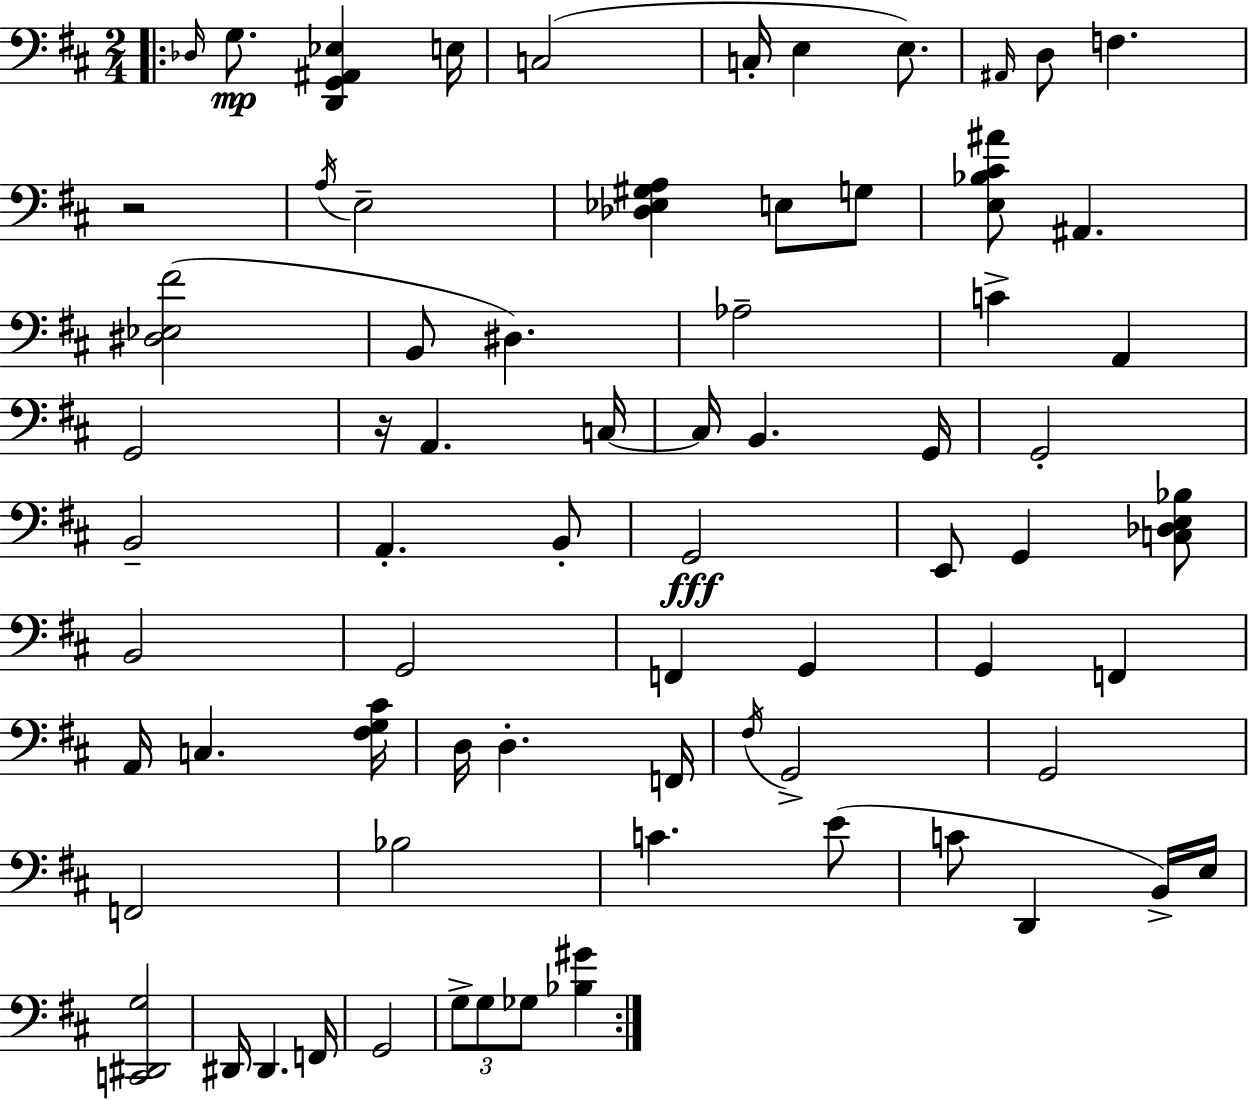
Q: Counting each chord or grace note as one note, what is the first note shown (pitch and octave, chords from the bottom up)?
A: Db3